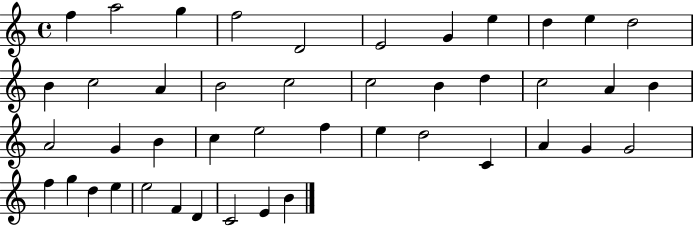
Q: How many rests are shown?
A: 0